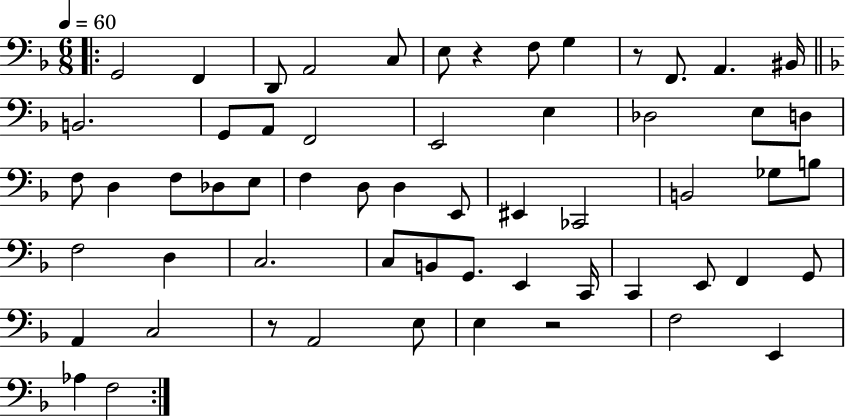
{
  \clef bass
  \numericTimeSignature
  \time 6/8
  \key f \major
  \tempo 4 = 60
  \repeat volta 2 { \bar ".|:" g,2 f,4 | d,8 a,2 c8 | e8 r4 f8 g4 | r8 f,8. a,4. bis,16 | \break \bar "||" \break \key d \minor b,2. | g,8 a,8 f,2 | e,2 e4 | des2 e8 d8 | \break f8 d4 f8 des8 e8 | f4 d8 d4 e,8 | eis,4 ces,2 | b,2 ges8 b8 | \break f2 d4 | c2. | c8 b,8 g,8. e,4 c,16 | c,4 e,8 f,4 g,8 | \break a,4 c2 | r8 a,2 e8 | e4 r2 | f2 e,4 | \break aes4 f2 | }
}